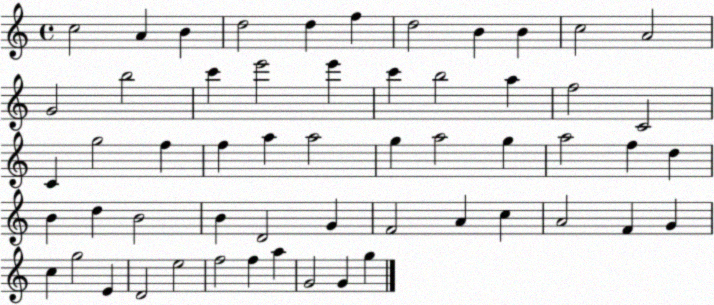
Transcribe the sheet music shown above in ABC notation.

X:1
T:
M:C
L:1/8
K:C
c4 A2 B2 | d4 d2 f2 | d4 B2 B2 | c4 A4 |
G4 b4 | c'2 e'4 e'2 | c'2 b4 a2 | f4 C4 |
C2 g4 f2 | f2 a2 a4 | g2 a4 g2 | a4 f2 d2 |
B2 d2 B4 | B2 D4 G2 | F4 A2 c2 | A4 F2 G2 |
c2 g4 E2 | D4 e4 | f4 f2 a2 | G4 G2 g2 |]